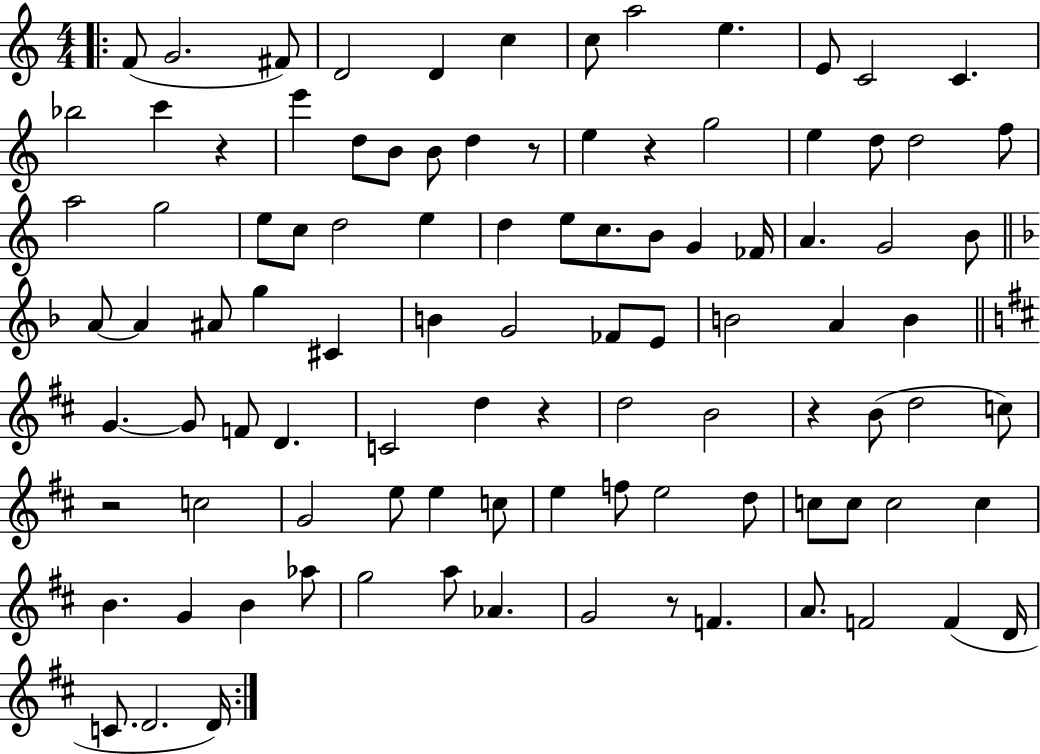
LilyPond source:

{
  \clef treble
  \numericTimeSignature
  \time 4/4
  \key c \major
  \repeat volta 2 { \bar ".|:" f'8( g'2. fis'8) | d'2 d'4 c''4 | c''8 a''2 e''4. | e'8 c'2 c'4. | \break bes''2 c'''4 r4 | e'''4 d''8 b'8 b'8 d''4 r8 | e''4 r4 g''2 | e''4 d''8 d''2 f''8 | \break a''2 g''2 | e''8 c''8 d''2 e''4 | d''4 e''8 c''8. b'8 g'4 fes'16 | a'4. g'2 b'8 | \break \bar "||" \break \key f \major a'8~ a'4 ais'8 g''4 cis'4 | b'4 g'2 fes'8 e'8 | b'2 a'4 b'4 | \bar "||" \break \key d \major g'4.~ g'8 f'8 d'4. | c'2 d''4 r4 | d''2 b'2 | r4 b'8( d''2 c''8) | \break r2 c''2 | g'2 e''8 e''4 c''8 | e''4 f''8 e''2 d''8 | c''8 c''8 c''2 c''4 | \break b'4. g'4 b'4 aes''8 | g''2 a''8 aes'4. | g'2 r8 f'4. | a'8. f'2 f'4( d'16 | \break c'8. d'2. d'16) | }
}